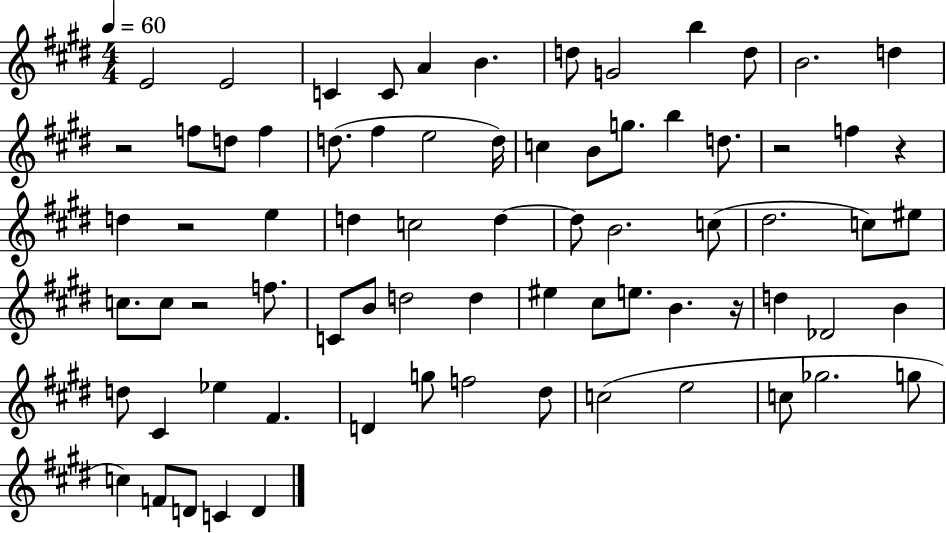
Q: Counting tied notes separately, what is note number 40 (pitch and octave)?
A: C4